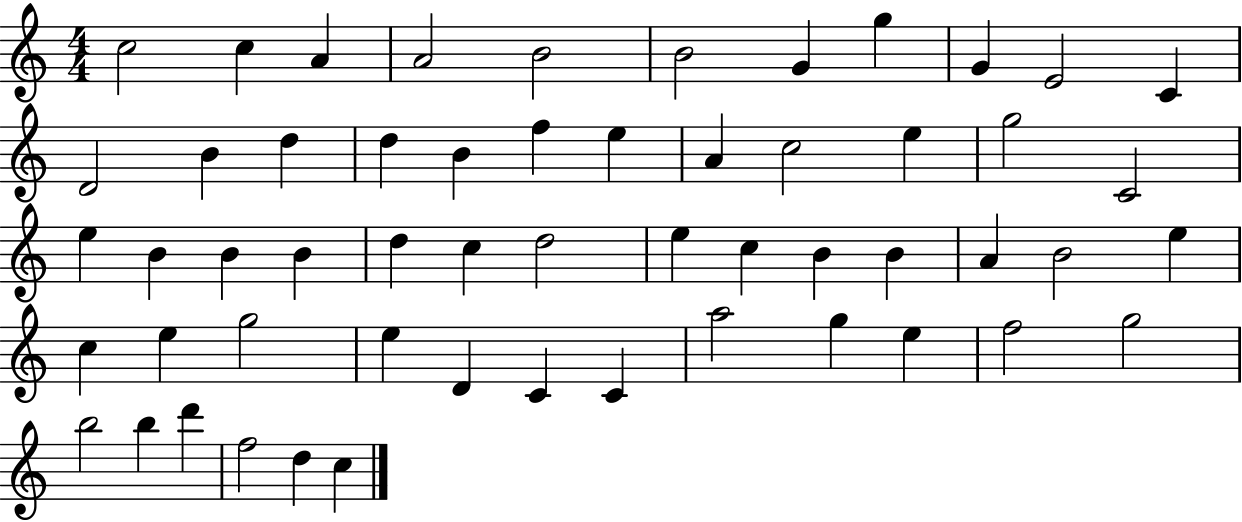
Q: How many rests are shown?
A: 0